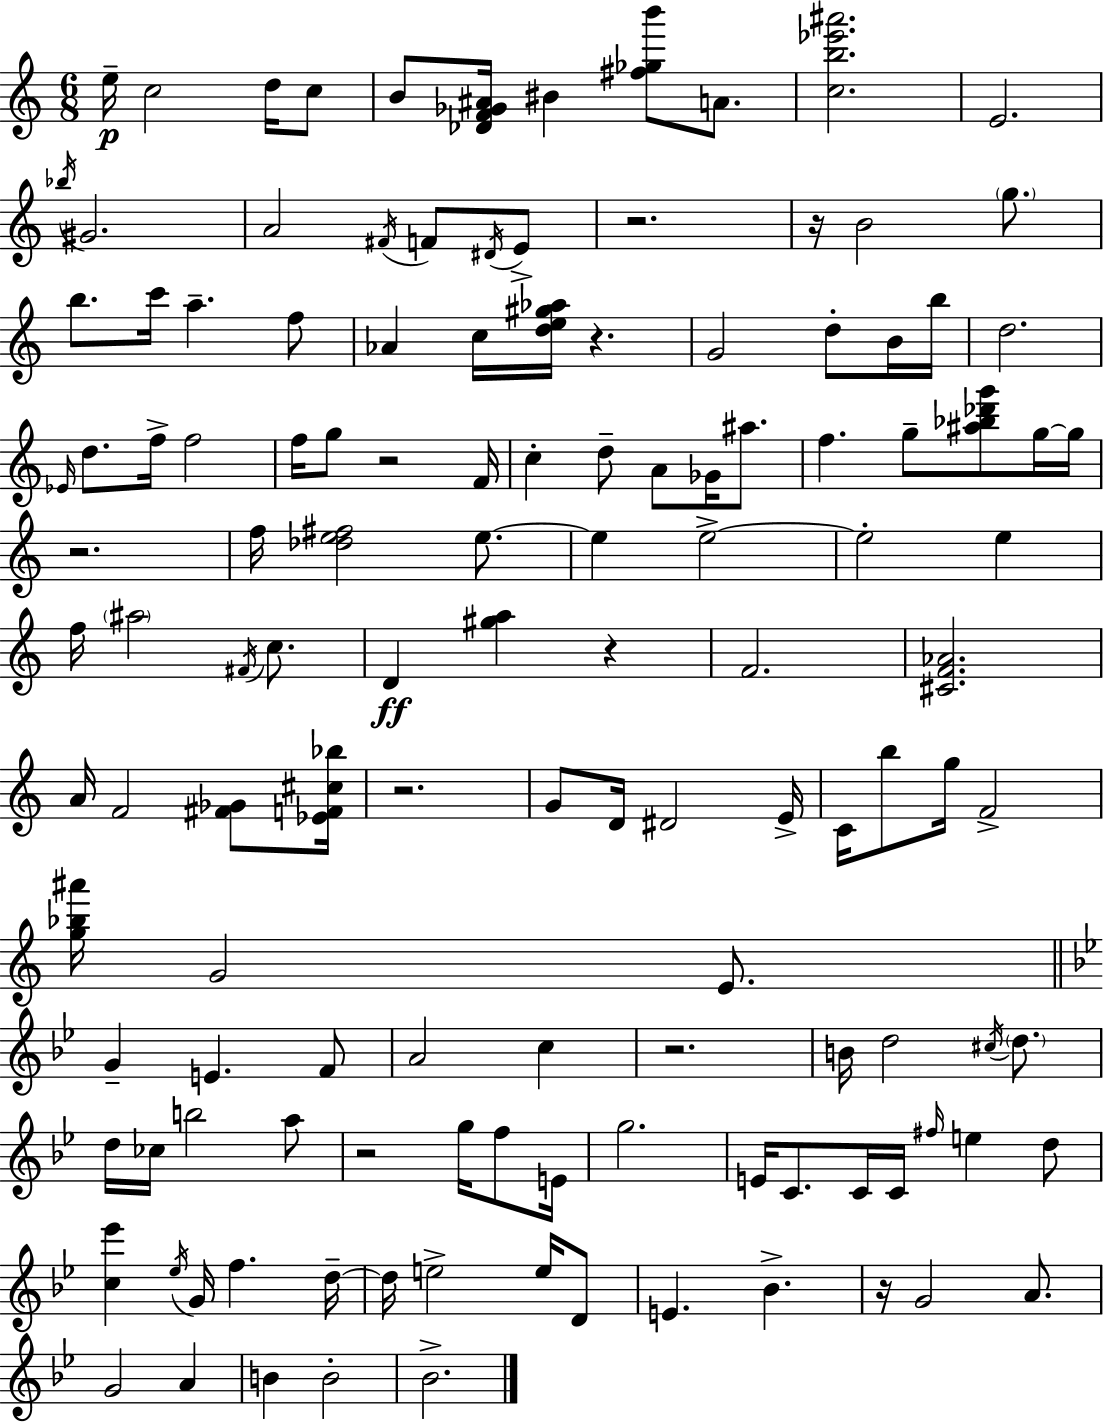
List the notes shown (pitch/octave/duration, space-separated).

E5/s C5/h D5/s C5/e B4/e [Db4,F4,Gb4,A#4]/s B#4/q [F#5,Gb5,B6]/e A4/e. [C5,B5,Eb6,A#6]/h. E4/h. {Bb5/s} G#4/h. A4/h {F#4/s} F4/e {D#4/s} E4/e R/h. R/s B4/h G5/e. B5/e. C6/s A5/q. F5/e Ab4/q C5/s [D5,E5,G#5,Ab5]/s R/q. G4/h D5/e B4/s B5/s D5/h. {Eb4/s} D5/e. F5/s F5/h F5/s G5/e R/h F4/s C5/q D5/e A4/e Gb4/s A#5/e. F5/q. G5/e [A#5,Bb5,Db6,G6]/e G5/s G5/s R/h. F5/s [Db5,E5,F#5]/h E5/e. E5/q E5/h E5/h E5/q F5/s A#5/h {F#4/s} C5/e. D4/q [G#5,A5]/q R/q F4/h. [C#4,F4,Ab4]/h. A4/s F4/h [F#4,Gb4]/e [Eb4,F4,C#5,Bb5]/s R/h. G4/e D4/s D#4/h E4/s C4/s B5/e G5/s F4/h [G5,Bb5,A#6]/s G4/h E4/e. G4/q E4/q. F4/e A4/h C5/q R/h. B4/s D5/h {C#5/s} D5/e. D5/s Cb5/s B5/h A5/e R/h G5/s F5/e E4/s G5/h. E4/s C4/e. C4/s C4/s {F#5/s} E5/q D5/e [C5,Eb6]/q {Eb5/s} G4/s F5/q. D5/s D5/s E5/h E5/s D4/e E4/q. Bb4/q. R/s G4/h A4/e. G4/h A4/q B4/q B4/h Bb4/h.